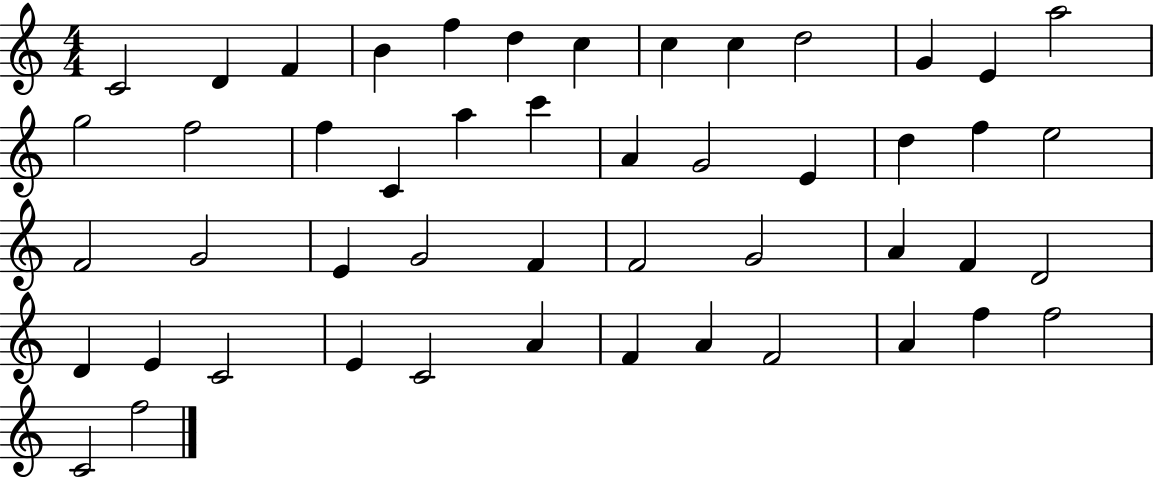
C4/h D4/q F4/q B4/q F5/q D5/q C5/q C5/q C5/q D5/h G4/q E4/q A5/h G5/h F5/h F5/q C4/q A5/q C6/q A4/q G4/h E4/q D5/q F5/q E5/h F4/h G4/h E4/q G4/h F4/q F4/h G4/h A4/q F4/q D4/h D4/q E4/q C4/h E4/q C4/h A4/q F4/q A4/q F4/h A4/q F5/q F5/h C4/h F5/h